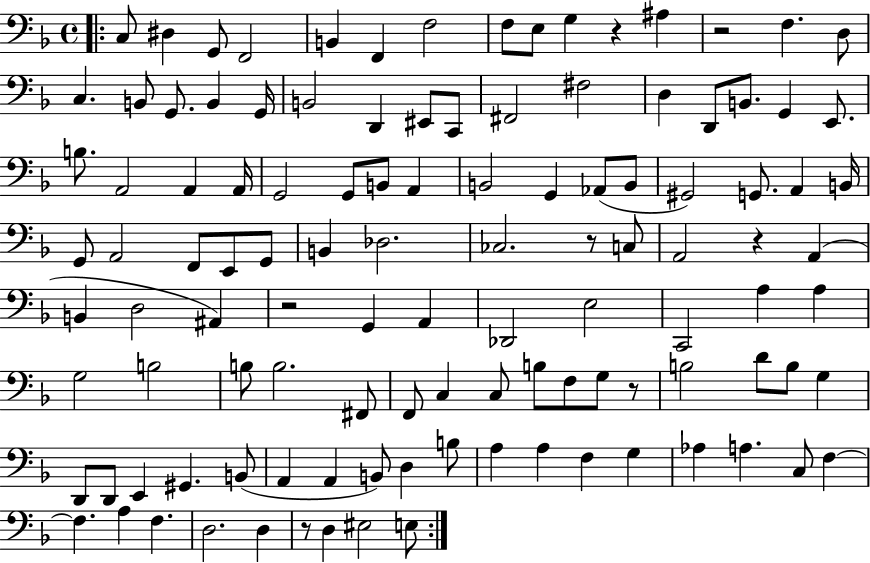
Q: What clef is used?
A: bass